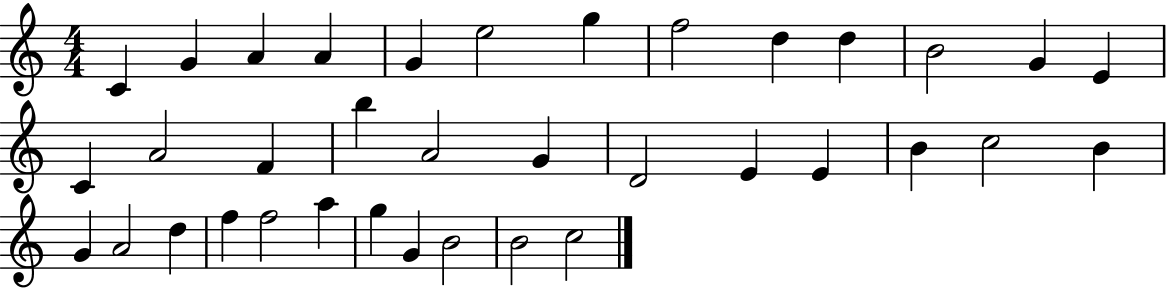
{
  \clef treble
  \numericTimeSignature
  \time 4/4
  \key c \major
  c'4 g'4 a'4 a'4 | g'4 e''2 g''4 | f''2 d''4 d''4 | b'2 g'4 e'4 | \break c'4 a'2 f'4 | b''4 a'2 g'4 | d'2 e'4 e'4 | b'4 c''2 b'4 | \break g'4 a'2 d''4 | f''4 f''2 a''4 | g''4 g'4 b'2 | b'2 c''2 | \break \bar "|."
}